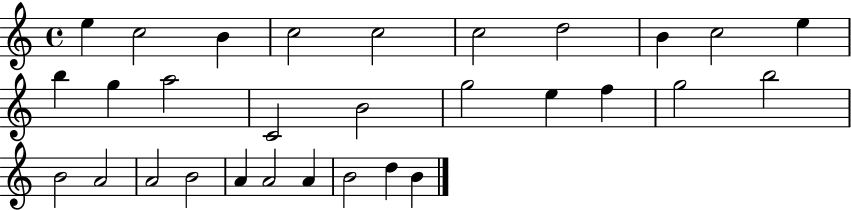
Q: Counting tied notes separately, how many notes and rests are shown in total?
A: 30